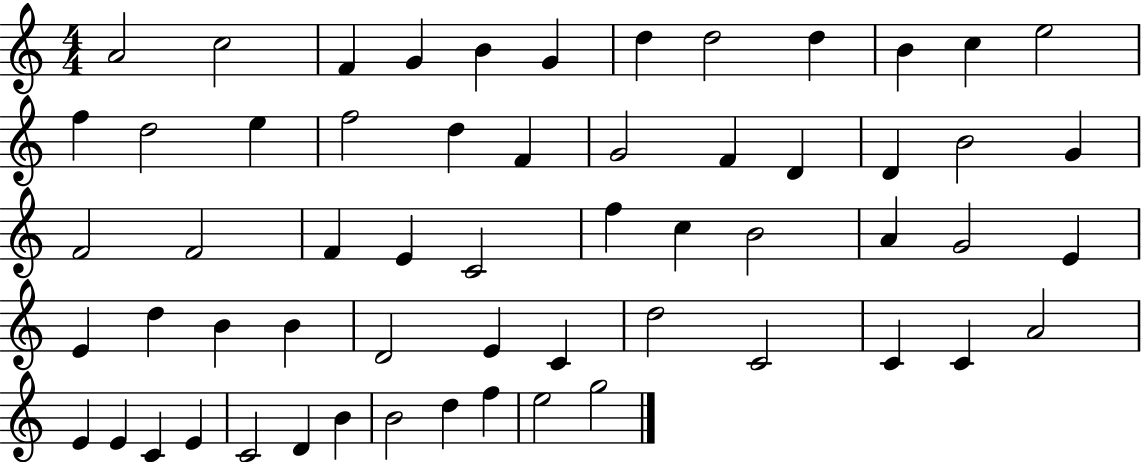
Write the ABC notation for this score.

X:1
T:
M:4/4
L:1/8
K:C
A4 c4 | F2 G2 B2 G2 | d2 d4 d2 | B2 c2 e4 |
f2 d4 e2 | f4 d2 F2 | G4 F2 D2 | D2 B4 G2 |
F4 F4 | F2 E2 C4 | f2 c2 B4 | A2 G4 E2 |
E2 d2 B2 B2 | D4 E2 C2 | d4 C4 | C2 C2 A4 |
E2 E2 C2 E2 | C4 D2 B2 | B4 d2 f2 | e4 g4 |]